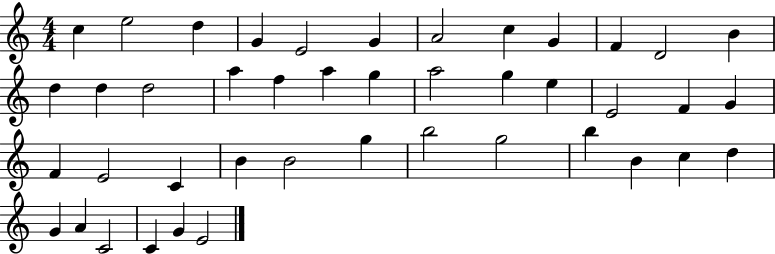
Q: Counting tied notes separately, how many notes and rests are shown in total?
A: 43